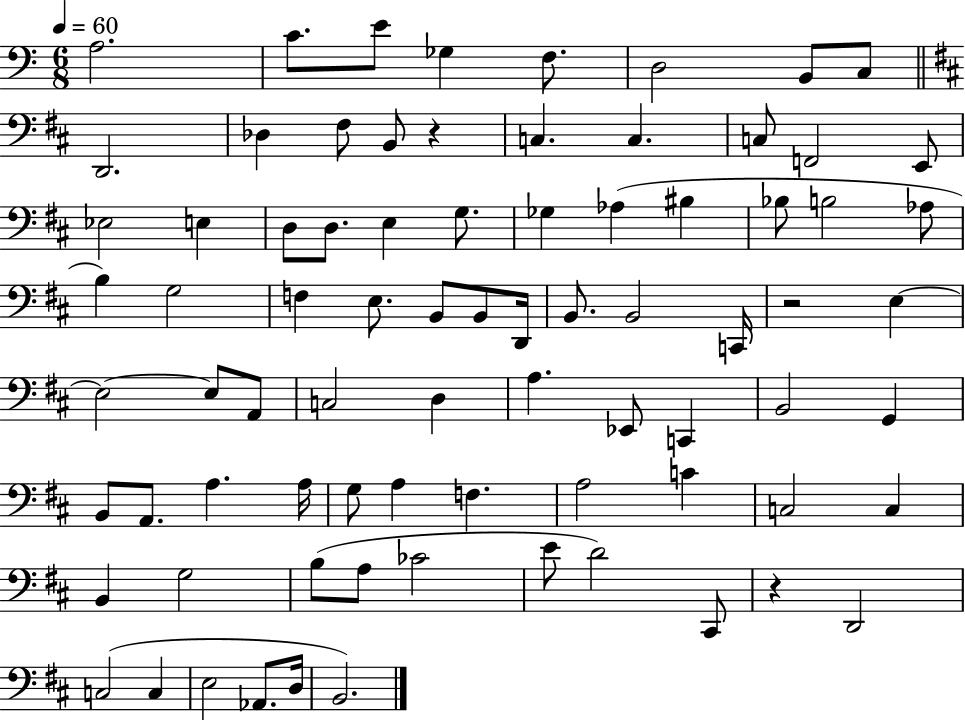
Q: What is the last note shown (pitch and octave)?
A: B2